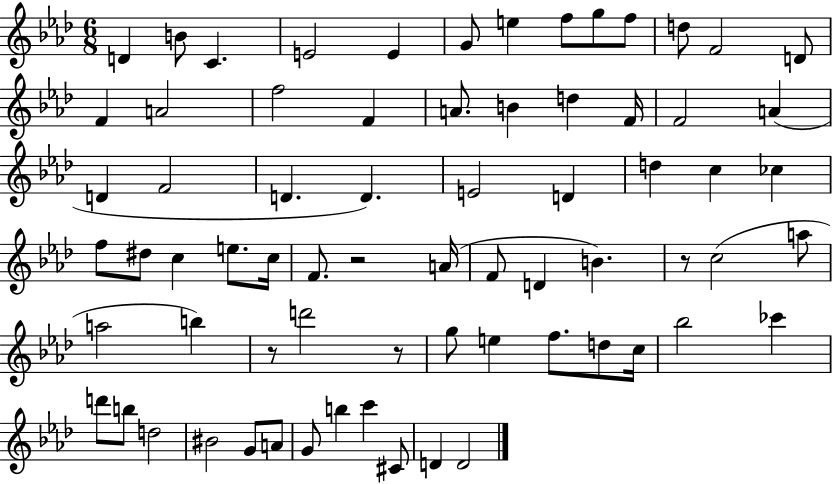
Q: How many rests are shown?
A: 4